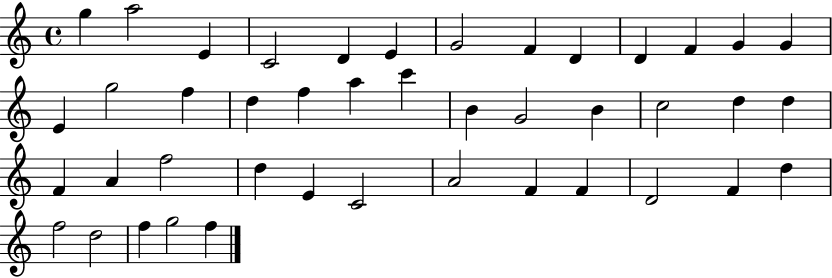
G5/q A5/h E4/q C4/h D4/q E4/q G4/h F4/q D4/q D4/q F4/q G4/q G4/q E4/q G5/h F5/q D5/q F5/q A5/q C6/q B4/q G4/h B4/q C5/h D5/q D5/q F4/q A4/q F5/h D5/q E4/q C4/h A4/h F4/q F4/q D4/h F4/q D5/q F5/h D5/h F5/q G5/h F5/q